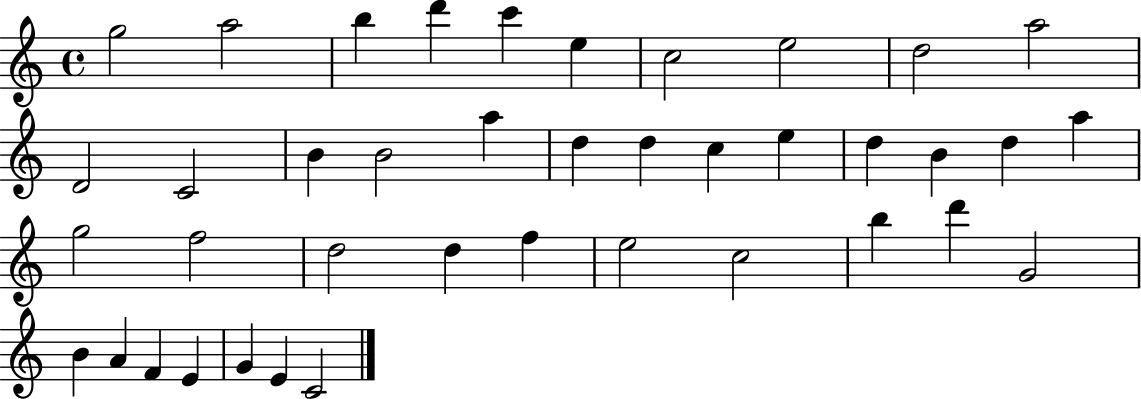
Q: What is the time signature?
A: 4/4